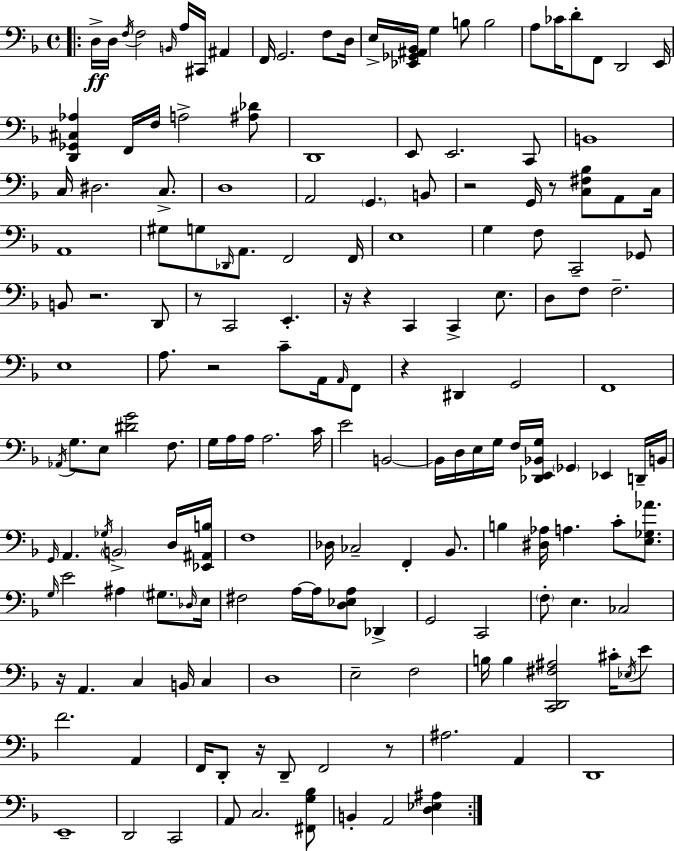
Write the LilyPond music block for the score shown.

{
  \clef bass
  \time 4/4
  \defaultTimeSignature
  \key d \minor
  \repeat volta 2 { \bar ".|:" d16->\ff d16 \acciaccatura { f16 } f2 \grace { b,16 } a16 cis,16 ais,4 | f,16 g,2. f8 d16 | e16-> <ees, ges, ais, bes,>16 g4 b8 b2 | a8 ces'16 d'8-. f,8 d,2 e,16 | \break <d, ges, cis aes>4 f,16 f16 a2-> <ais des'>8 | d,1 | e,8 e,2. c,8 | b,1 | \break c16 dis2. c8.-> | d1 | a,2 \parenthesize g,4. b,8 | r2 g,16 r8 <c fis bes>8 a,8 c16 | \break a,1 | gis8 g8 \grace { des,16 } a,8. f,2 f,16 | e1 | g4 f8 c,2-- ges,8 | \break b,8 r2. d,8 | r8 c,2 e,4.-. | r16 r4 c,4 c,4-> e8. | d8 f8 f2.-- | \break e1 | a8. r2 c'8-- a,16 \grace { a,16 } f,8 | r4 dis,4 g,2 | f,1 | \break \acciaccatura { aes,16 } g8. e8 <dis' g'>2 f8. | g16 a16 a16 a2. c'16 | e'2 b,2~ | b,16 d16 e16 g16 f16 <des, e, bes, g>16 \parenthesize ges,4 ees,4 d,16-- b,16 | \break \grace { g,16 } a,4. \acciaccatura { ges16 } \parenthesize b,2-> d16 <ees, ais, b>16 | f1 | des16 ces2-- f,4-. bes,8. | b4 <dis aes>16 a4. c'8-. <e ges aes'>8. | \break \grace { g16 } e'2 ais4 \parenthesize gis8. \grace { des16 } e16 | fis2 a16~ a16 <d ees a>8 des,4-> | g,2 c,2 | \parenthesize f8-. e4. ces2 | \break r16 a,4. c4 b,16 c4 | d1 | e2-- f2 | b16 b4 <c, d, fis ais>2 cis'16-. \acciaccatura { ees16 } e'8 | \break f'2. a,4 | f,16 d,8-. r16 d,8-- f,2 r8 | ais2. a,4 | d,1 | \break e,1-- | d,2 c,2 | a,8 c2. <fis, g bes>8 | b,4-. a,2 <d ees ais>4 | \break }
}